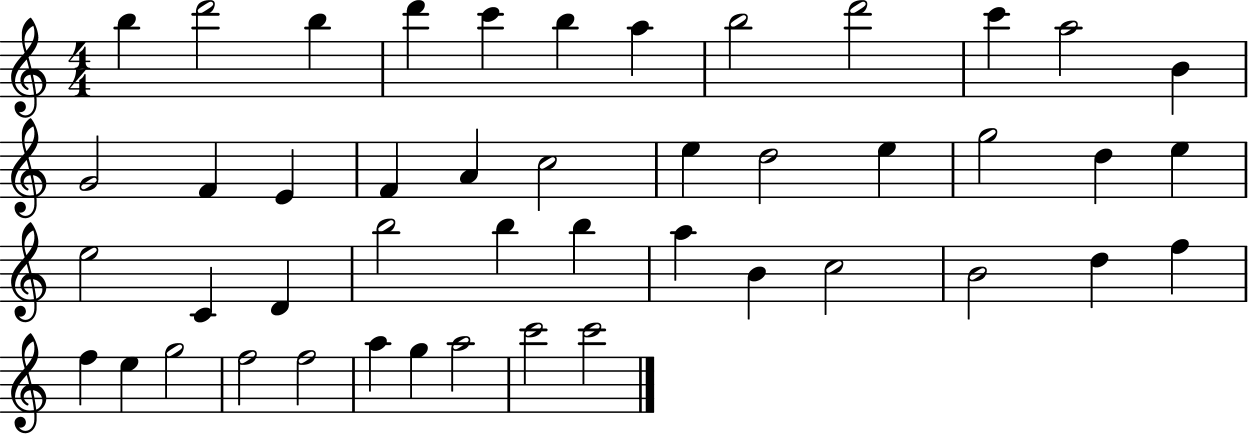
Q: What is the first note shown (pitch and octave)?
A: B5